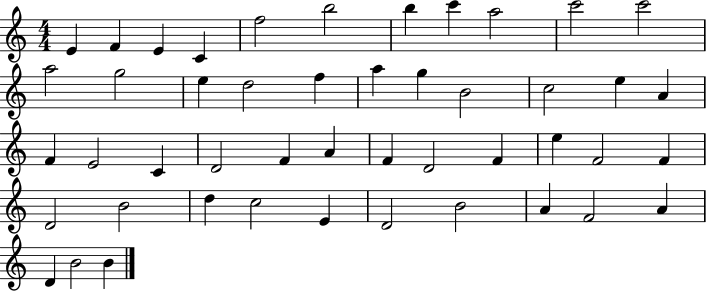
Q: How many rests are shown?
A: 0